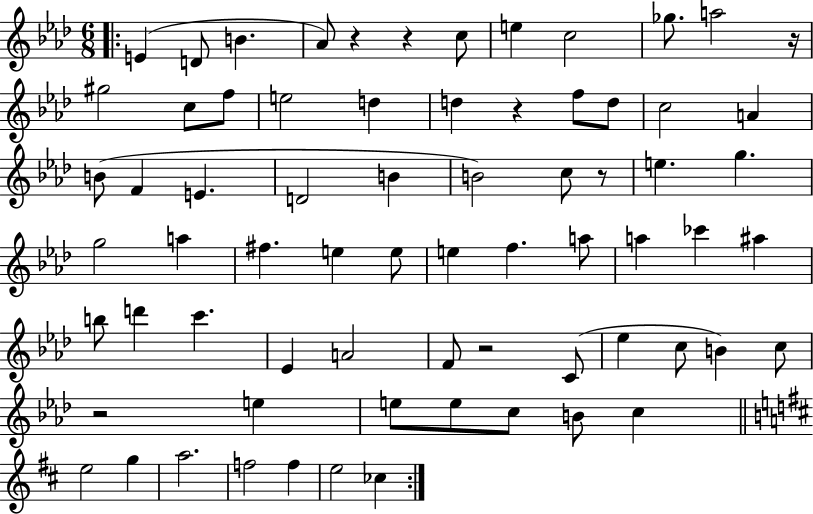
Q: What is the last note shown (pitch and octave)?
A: Cb5